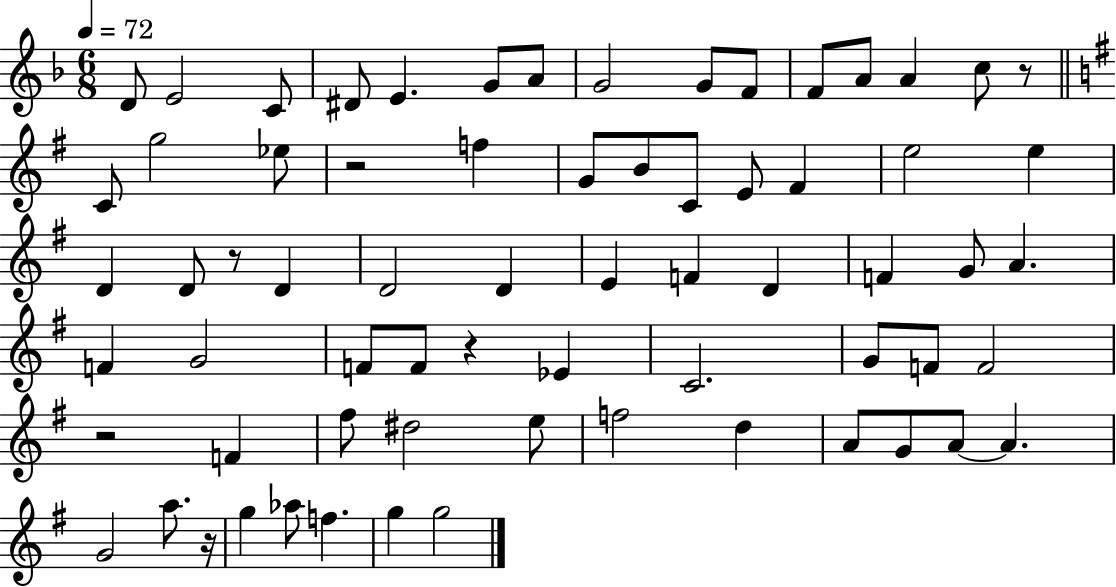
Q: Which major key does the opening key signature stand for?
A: F major